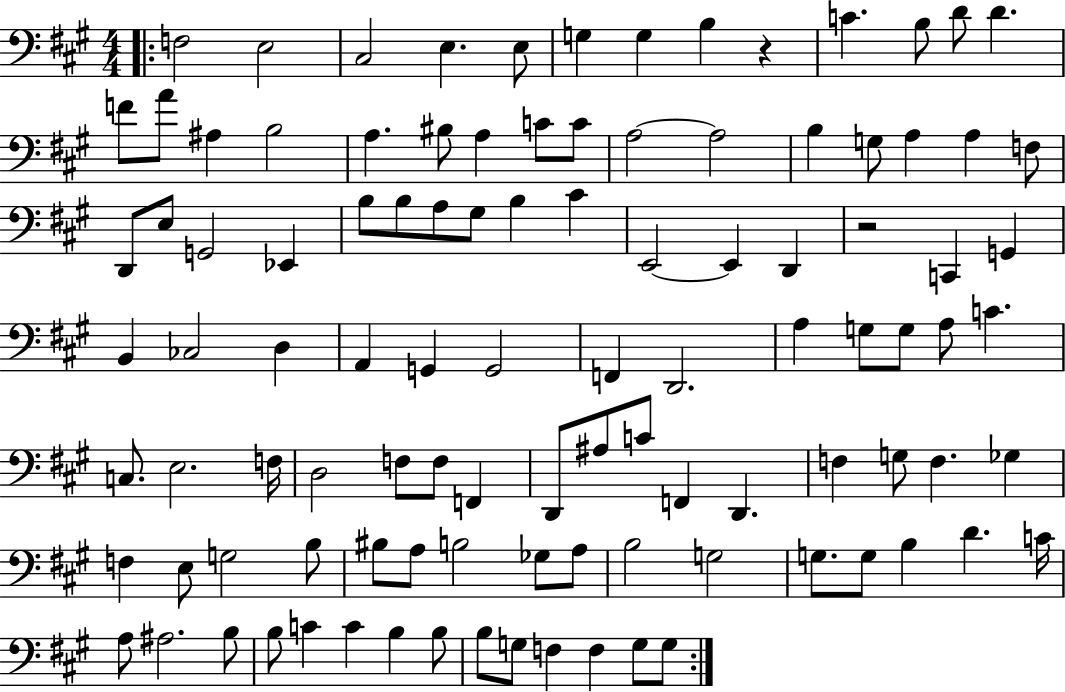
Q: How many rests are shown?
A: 2